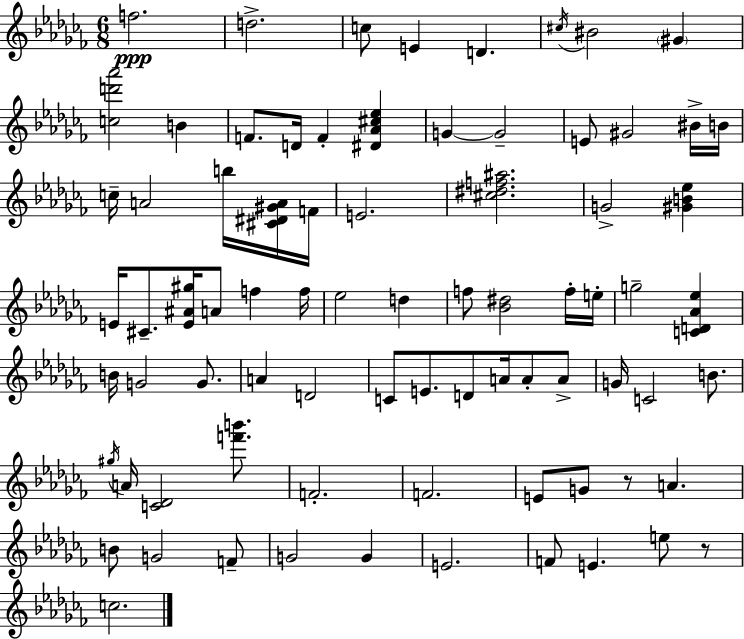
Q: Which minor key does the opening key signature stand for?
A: Ab minor